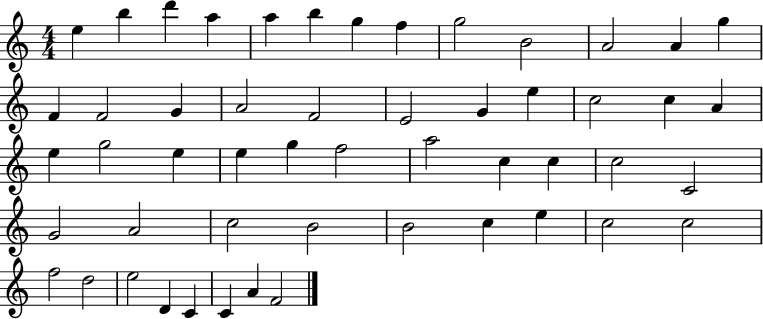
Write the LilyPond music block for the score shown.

{
  \clef treble
  \numericTimeSignature
  \time 4/4
  \key c \major
  e''4 b''4 d'''4 a''4 | a''4 b''4 g''4 f''4 | g''2 b'2 | a'2 a'4 g''4 | \break f'4 f'2 g'4 | a'2 f'2 | e'2 g'4 e''4 | c''2 c''4 a'4 | \break e''4 g''2 e''4 | e''4 g''4 f''2 | a''2 c''4 c''4 | c''2 c'2 | \break g'2 a'2 | c''2 b'2 | b'2 c''4 e''4 | c''2 c''2 | \break f''2 d''2 | e''2 d'4 c'4 | c'4 a'4 f'2 | \bar "|."
}